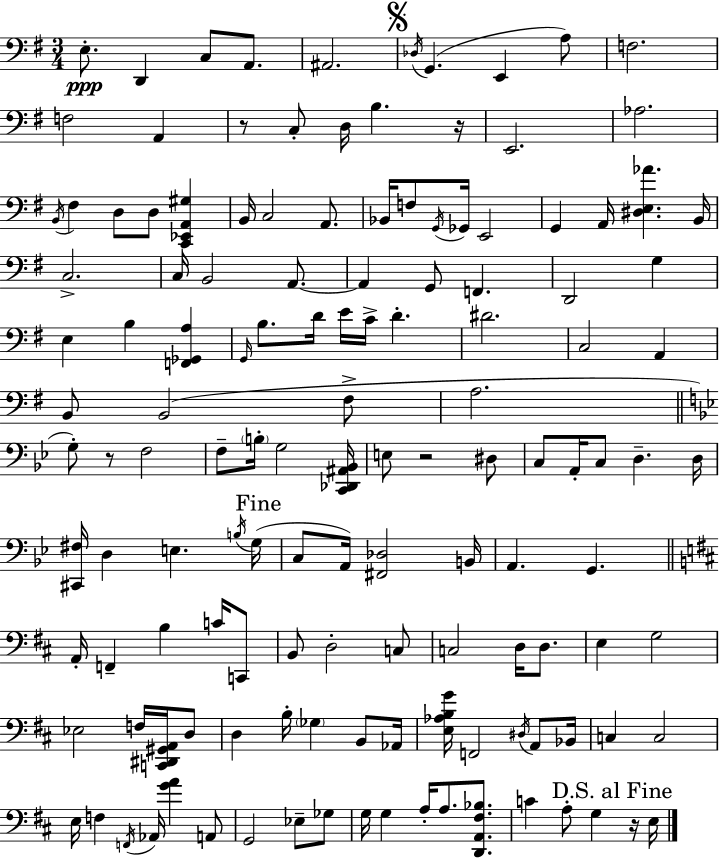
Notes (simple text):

E3/e. D2/q C3/e A2/e. A#2/h. {Db3/s} G2/q. E2/q A3/e F3/h. F3/h A2/q R/e C3/e D3/s B3/q. R/s E2/h. Ab3/h. {B2/s} F#3/q D3/e D3/e [C2,Eb2,A2,G#3]/q B2/s C3/h A2/e. Bb2/s F3/e {G2/s} Gb2/s E2/h G2/q A2/s [D#3,E3,Ab4]/q. B2/s C3/h. C3/s B2/h A2/e. A2/q G2/e F2/q. D2/h G3/q E3/q B3/q [F2,Gb2,A3]/q {G2/s} B3/e. D4/s E4/s C4/s D4/q. D#4/h. C3/h A2/q B2/e B2/h F#3/e A3/h. G3/e R/e F3/h F3/e B3/s G3/h [C2,Db2,A#2,Bb2]/s E3/e R/h D#3/e C3/e A2/s C3/e D3/q. D3/s [C#2,F#3]/s D3/q E3/q. {B3/s} G3/s C3/e A2/s [F#2,Db3]/h B2/s A2/q. G2/q. A2/s F2/q B3/q C4/s C2/e B2/e D3/h C3/e C3/h D3/s D3/e. E3/q G3/h Eb3/h F3/s [C2,D#2,G#2,A2]/s D3/e D3/q B3/s Gb3/q B2/e Ab2/s [E3,Ab3,B3,G4]/s F2/h {D#3/s} A2/e Bb2/s C3/q C3/h E3/s F3/q {F2/s} Ab2/s [G4,A4]/q A2/e G2/h Eb3/e Gb3/e G3/s G3/q A3/s A3/e. [D2,A2,F#3,Bb3]/e. C4/q A3/e G3/q R/s E3/s